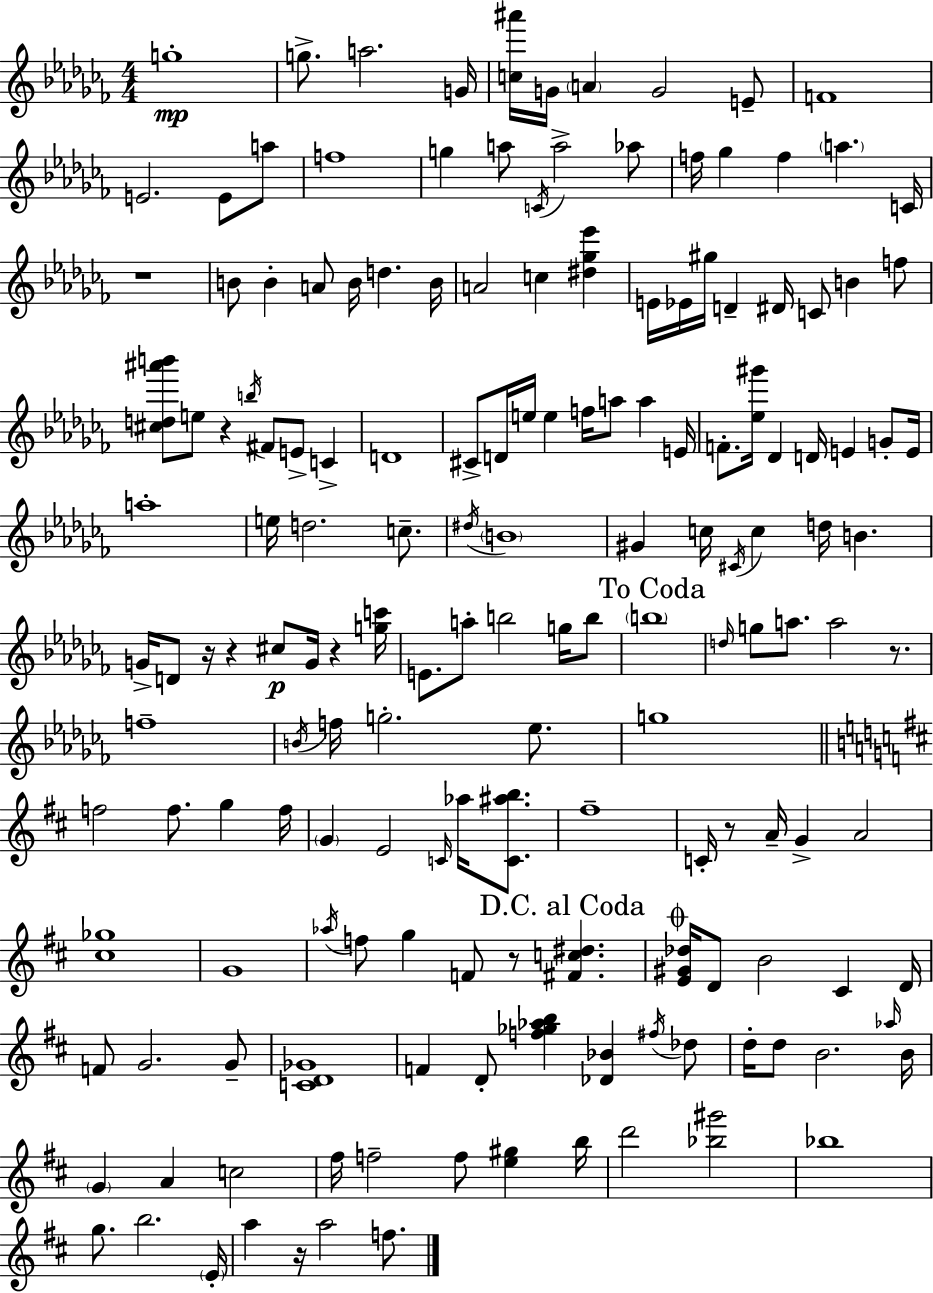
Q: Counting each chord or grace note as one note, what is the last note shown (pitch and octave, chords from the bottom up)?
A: F5